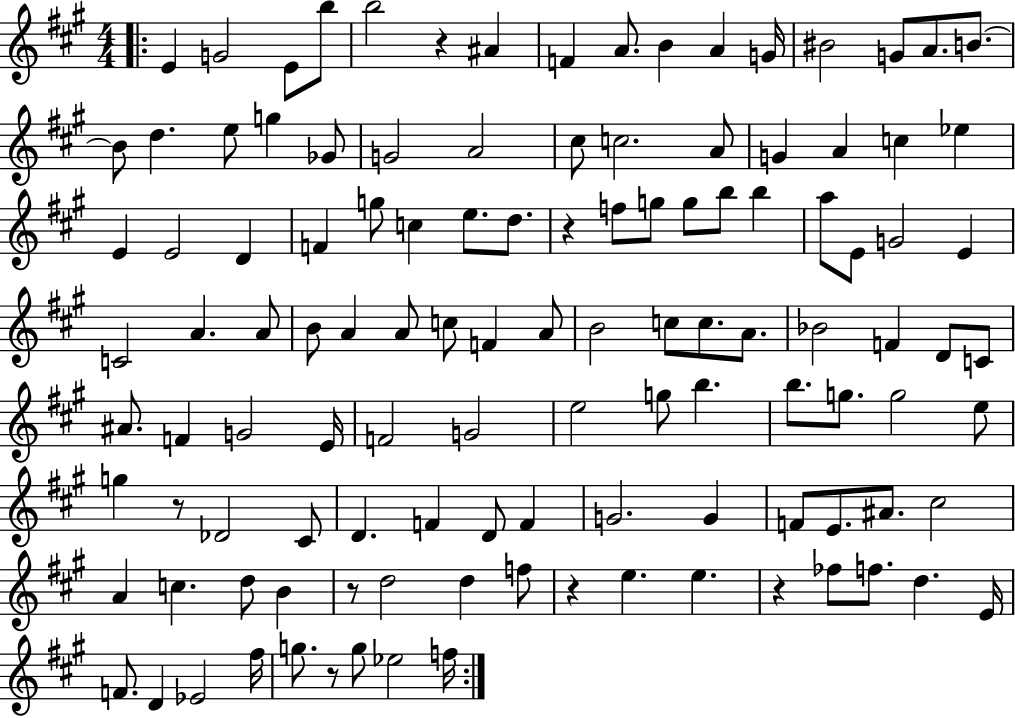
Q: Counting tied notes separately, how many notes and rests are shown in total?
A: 117